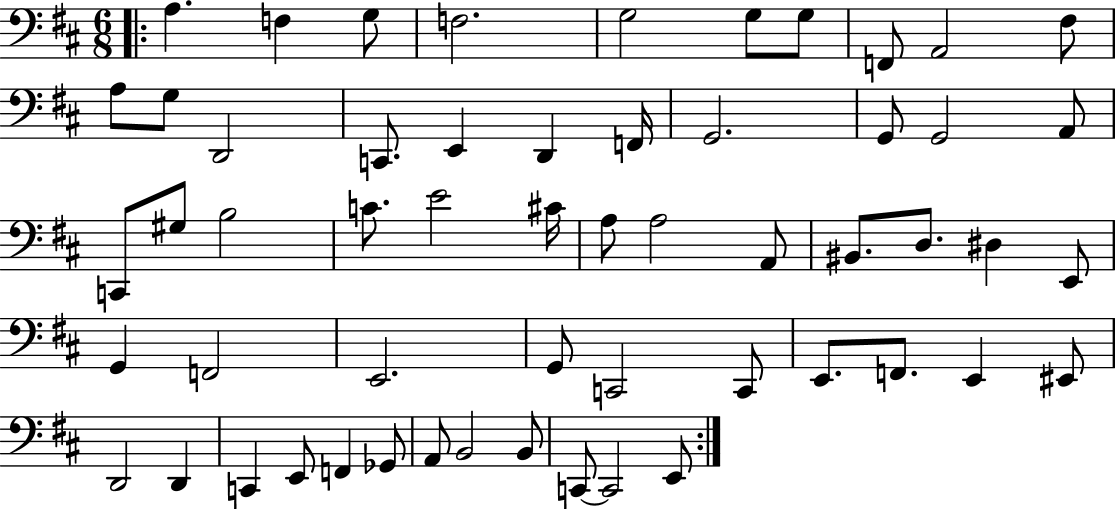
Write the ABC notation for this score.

X:1
T:
M:6/8
L:1/8
K:D clef=bass
|: A,3 =F,2 G, | =F,6 | G,4 G, G, | =F,, A,,4 ^F, |
A, G, D,,4 | =C,,3/2 E,,2 D,,2 =F,,/2 | G,,6 | G,, G,,4 A,, |
=C,, ^G, B,4 | =C3/2 E4 ^C/2 | A, A,4 A,, | ^B,,3/2 D,3/2 ^D,2 E,, |
G,,2 =F,,4 | E,,6 | G,, =C,,4 =C,, | E,,3/2 =F,,3/2 E,,2 ^E,, |
D,,4 D,,2 | =C,,2 E,, =F,,2 _G,, | A,, B,,4 B,, | =C,,- =C,,4 E,, :|